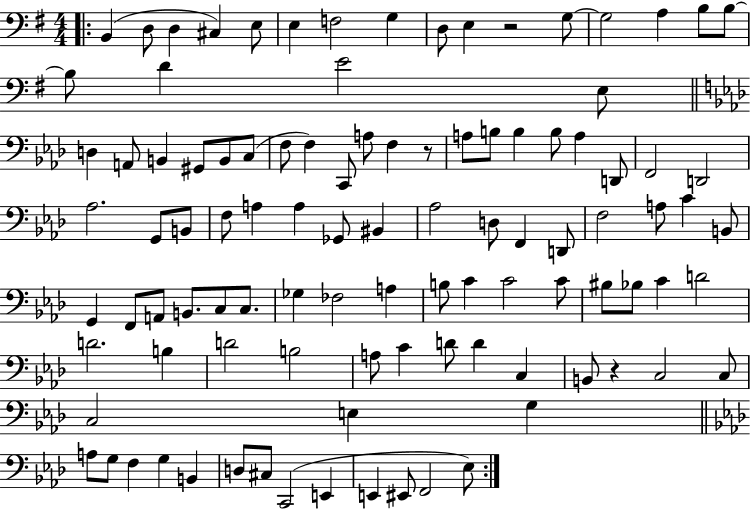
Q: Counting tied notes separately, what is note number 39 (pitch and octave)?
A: Ab3